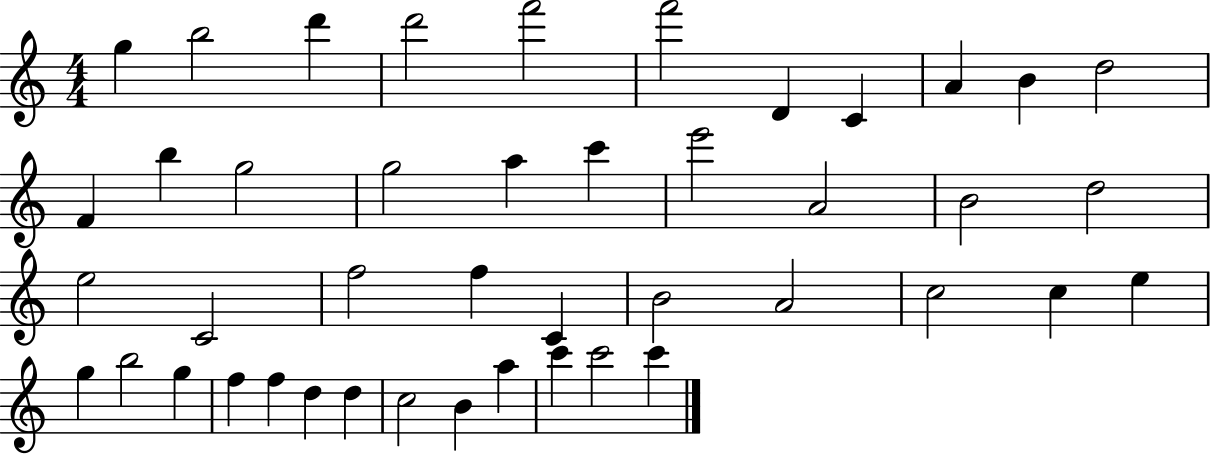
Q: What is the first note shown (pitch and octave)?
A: G5